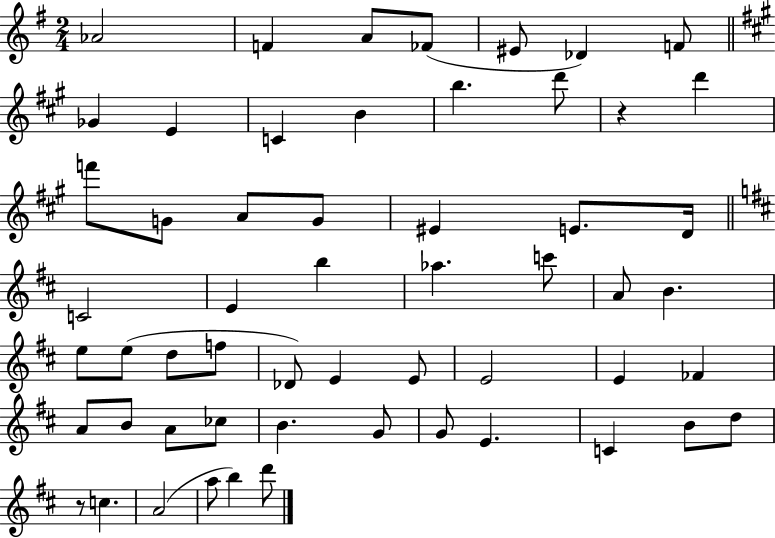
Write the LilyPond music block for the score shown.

{
  \clef treble
  \numericTimeSignature
  \time 2/4
  \key g \major
  aes'2 | f'4 a'8 fes'8( | eis'8 des'4) f'8 | \bar "||" \break \key a \major ges'4 e'4 | c'4 b'4 | b''4. d'''8 | r4 d'''4 | \break f'''8 g'8 a'8 g'8 | eis'4 e'8. d'16 | \bar "||" \break \key d \major c'2 | e'4 b''4 | aes''4. c'''8 | a'8 b'4. | \break e''8 e''8( d''8 f''8 | des'8) e'4 e'8 | e'2 | e'4 fes'4 | \break a'8 b'8 a'8 ces''8 | b'4. g'8 | g'8 e'4. | c'4 b'8 d''8 | \break r8 c''4. | a'2( | a''8 b''4) d'''8 | \bar "|."
}